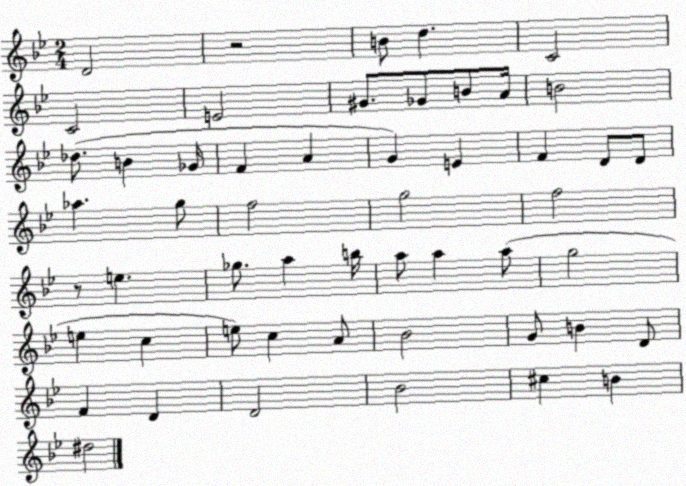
X:1
T:
M:2/4
L:1/8
K:Bb
D4 | z4 | =B d3 | C4 |
C4 | =E4 | ^G3/2 _G =B A/2 | =B4 |
(_d3/2 =B2 _G/2 | F2 A2 | G2) =E2 | F2 D D |
_a3 g | f4 | g4 | f4 |
z =e3 | _g3/2 a2 =b/2 | a a2 (a | g4 |
=e2 c2 | =e) c2 A | B4 | G =B2 D |
F2 D2 | D4 | B4 | ^c2 =B2 |
^d4 |]